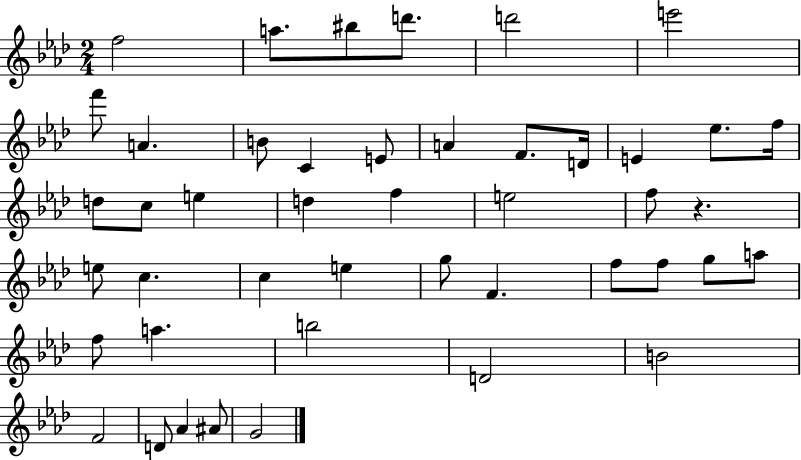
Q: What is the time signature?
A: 2/4